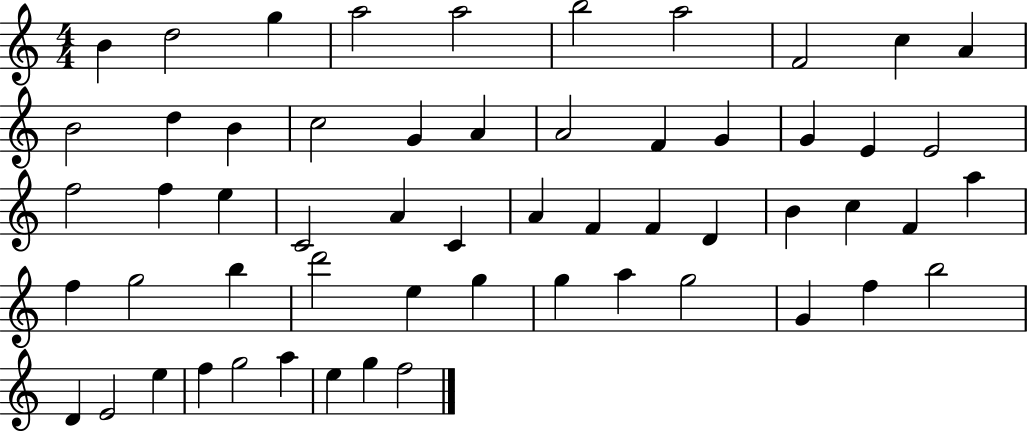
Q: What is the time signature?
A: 4/4